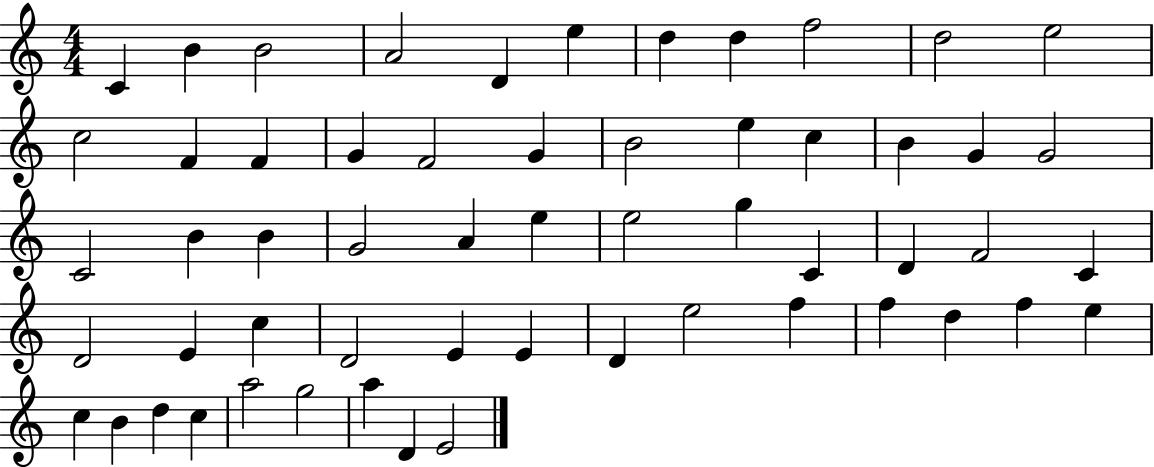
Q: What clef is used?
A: treble